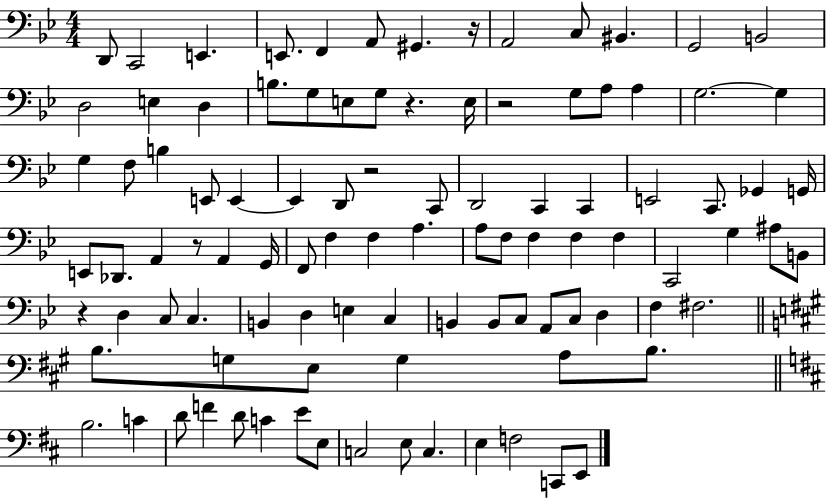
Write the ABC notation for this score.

X:1
T:
M:4/4
L:1/8
K:Bb clef=bass
D,, C,,4 =E,,3 | =E,,3/2 F,,2 A,, ^G,,3 z/2 | A,,4 C, ^B,,3 | G,,4 =B,,4 |
D,4 =E,2 D,2 | =B,3/2 G, =E, G, z3 =E,/2 | z4 G, A, A,2 | G,6- G,2 |
G,2 F, =B,2 =E,, =E,,2- | =E,,2 D,, z4 C,, | D,,4 C,,2 C,,2 | =E,,4 C,,3/2 _G,,2 =G,,/2 |
=E,, _D,,3/2 A,,2 z A,,2 G,,/2 | F,, F,2 F,2 A,3 | A, F, F,2 F,2 F,2 | C,,4 G,2 ^A, =B,, |
z2 D,2 C, C,3 | =B,,2 D,2 =E,2 C,2 | =B,,2 =B,, C, A,, C, D,2 | F,2 ^F,6 ||
K:A clef=bass
B,3/2 =G, E, =G,2 A, B,3/2 ||
K:Bm clef=bass
B,6 =C2 | D =F2 D =C2 E E, | =C,4 E, =C,3 | E,2 =F,4 =C,, E,, |]